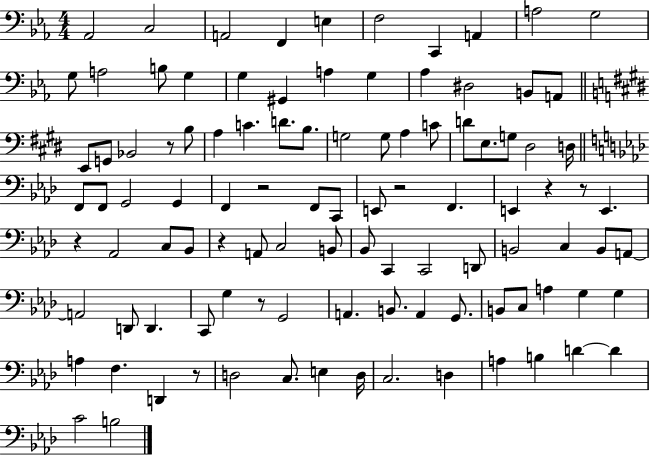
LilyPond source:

{
  \clef bass
  \numericTimeSignature
  \time 4/4
  \key ees \major
  aes,2 c2 | a,2 f,4 e4 | f2 c,4 a,4 | a2 g2 | \break g8 a2 b8 g4 | g4 gis,4 a4 g4 | aes4 dis2 b,8 a,8 | \bar "||" \break \key e \major e,8 g,8 bes,2 r8 b8 | a4 c'4. d'8. b8. | g2 g8 a4 c'8 | d'8 e8. g8 dis2 d16 | \break \bar "||" \break \key aes \major f,8 f,8 g,2 g,4 | f,4 r2 f,8 c,8 | e,8 r2 f,4. | e,4 r4 r8 e,4. | \break r4 aes,2 c8 bes,8 | r4 a,8 c2 b,8 | bes,8 c,4 c,2 d,8 | b,2 c4 b,8 a,8~ | \break a,2 d,8 d,4. | c,8 g4 r8 g,2 | a,4. b,8. a,4 g,8. | b,8 c8 a4 g4 g4 | \break a4 f4. d,4 r8 | d2 c8. e4 d16 | c2. d4 | a4 b4 d'4~ d'4 | \break c'2 b2 | \bar "|."
}